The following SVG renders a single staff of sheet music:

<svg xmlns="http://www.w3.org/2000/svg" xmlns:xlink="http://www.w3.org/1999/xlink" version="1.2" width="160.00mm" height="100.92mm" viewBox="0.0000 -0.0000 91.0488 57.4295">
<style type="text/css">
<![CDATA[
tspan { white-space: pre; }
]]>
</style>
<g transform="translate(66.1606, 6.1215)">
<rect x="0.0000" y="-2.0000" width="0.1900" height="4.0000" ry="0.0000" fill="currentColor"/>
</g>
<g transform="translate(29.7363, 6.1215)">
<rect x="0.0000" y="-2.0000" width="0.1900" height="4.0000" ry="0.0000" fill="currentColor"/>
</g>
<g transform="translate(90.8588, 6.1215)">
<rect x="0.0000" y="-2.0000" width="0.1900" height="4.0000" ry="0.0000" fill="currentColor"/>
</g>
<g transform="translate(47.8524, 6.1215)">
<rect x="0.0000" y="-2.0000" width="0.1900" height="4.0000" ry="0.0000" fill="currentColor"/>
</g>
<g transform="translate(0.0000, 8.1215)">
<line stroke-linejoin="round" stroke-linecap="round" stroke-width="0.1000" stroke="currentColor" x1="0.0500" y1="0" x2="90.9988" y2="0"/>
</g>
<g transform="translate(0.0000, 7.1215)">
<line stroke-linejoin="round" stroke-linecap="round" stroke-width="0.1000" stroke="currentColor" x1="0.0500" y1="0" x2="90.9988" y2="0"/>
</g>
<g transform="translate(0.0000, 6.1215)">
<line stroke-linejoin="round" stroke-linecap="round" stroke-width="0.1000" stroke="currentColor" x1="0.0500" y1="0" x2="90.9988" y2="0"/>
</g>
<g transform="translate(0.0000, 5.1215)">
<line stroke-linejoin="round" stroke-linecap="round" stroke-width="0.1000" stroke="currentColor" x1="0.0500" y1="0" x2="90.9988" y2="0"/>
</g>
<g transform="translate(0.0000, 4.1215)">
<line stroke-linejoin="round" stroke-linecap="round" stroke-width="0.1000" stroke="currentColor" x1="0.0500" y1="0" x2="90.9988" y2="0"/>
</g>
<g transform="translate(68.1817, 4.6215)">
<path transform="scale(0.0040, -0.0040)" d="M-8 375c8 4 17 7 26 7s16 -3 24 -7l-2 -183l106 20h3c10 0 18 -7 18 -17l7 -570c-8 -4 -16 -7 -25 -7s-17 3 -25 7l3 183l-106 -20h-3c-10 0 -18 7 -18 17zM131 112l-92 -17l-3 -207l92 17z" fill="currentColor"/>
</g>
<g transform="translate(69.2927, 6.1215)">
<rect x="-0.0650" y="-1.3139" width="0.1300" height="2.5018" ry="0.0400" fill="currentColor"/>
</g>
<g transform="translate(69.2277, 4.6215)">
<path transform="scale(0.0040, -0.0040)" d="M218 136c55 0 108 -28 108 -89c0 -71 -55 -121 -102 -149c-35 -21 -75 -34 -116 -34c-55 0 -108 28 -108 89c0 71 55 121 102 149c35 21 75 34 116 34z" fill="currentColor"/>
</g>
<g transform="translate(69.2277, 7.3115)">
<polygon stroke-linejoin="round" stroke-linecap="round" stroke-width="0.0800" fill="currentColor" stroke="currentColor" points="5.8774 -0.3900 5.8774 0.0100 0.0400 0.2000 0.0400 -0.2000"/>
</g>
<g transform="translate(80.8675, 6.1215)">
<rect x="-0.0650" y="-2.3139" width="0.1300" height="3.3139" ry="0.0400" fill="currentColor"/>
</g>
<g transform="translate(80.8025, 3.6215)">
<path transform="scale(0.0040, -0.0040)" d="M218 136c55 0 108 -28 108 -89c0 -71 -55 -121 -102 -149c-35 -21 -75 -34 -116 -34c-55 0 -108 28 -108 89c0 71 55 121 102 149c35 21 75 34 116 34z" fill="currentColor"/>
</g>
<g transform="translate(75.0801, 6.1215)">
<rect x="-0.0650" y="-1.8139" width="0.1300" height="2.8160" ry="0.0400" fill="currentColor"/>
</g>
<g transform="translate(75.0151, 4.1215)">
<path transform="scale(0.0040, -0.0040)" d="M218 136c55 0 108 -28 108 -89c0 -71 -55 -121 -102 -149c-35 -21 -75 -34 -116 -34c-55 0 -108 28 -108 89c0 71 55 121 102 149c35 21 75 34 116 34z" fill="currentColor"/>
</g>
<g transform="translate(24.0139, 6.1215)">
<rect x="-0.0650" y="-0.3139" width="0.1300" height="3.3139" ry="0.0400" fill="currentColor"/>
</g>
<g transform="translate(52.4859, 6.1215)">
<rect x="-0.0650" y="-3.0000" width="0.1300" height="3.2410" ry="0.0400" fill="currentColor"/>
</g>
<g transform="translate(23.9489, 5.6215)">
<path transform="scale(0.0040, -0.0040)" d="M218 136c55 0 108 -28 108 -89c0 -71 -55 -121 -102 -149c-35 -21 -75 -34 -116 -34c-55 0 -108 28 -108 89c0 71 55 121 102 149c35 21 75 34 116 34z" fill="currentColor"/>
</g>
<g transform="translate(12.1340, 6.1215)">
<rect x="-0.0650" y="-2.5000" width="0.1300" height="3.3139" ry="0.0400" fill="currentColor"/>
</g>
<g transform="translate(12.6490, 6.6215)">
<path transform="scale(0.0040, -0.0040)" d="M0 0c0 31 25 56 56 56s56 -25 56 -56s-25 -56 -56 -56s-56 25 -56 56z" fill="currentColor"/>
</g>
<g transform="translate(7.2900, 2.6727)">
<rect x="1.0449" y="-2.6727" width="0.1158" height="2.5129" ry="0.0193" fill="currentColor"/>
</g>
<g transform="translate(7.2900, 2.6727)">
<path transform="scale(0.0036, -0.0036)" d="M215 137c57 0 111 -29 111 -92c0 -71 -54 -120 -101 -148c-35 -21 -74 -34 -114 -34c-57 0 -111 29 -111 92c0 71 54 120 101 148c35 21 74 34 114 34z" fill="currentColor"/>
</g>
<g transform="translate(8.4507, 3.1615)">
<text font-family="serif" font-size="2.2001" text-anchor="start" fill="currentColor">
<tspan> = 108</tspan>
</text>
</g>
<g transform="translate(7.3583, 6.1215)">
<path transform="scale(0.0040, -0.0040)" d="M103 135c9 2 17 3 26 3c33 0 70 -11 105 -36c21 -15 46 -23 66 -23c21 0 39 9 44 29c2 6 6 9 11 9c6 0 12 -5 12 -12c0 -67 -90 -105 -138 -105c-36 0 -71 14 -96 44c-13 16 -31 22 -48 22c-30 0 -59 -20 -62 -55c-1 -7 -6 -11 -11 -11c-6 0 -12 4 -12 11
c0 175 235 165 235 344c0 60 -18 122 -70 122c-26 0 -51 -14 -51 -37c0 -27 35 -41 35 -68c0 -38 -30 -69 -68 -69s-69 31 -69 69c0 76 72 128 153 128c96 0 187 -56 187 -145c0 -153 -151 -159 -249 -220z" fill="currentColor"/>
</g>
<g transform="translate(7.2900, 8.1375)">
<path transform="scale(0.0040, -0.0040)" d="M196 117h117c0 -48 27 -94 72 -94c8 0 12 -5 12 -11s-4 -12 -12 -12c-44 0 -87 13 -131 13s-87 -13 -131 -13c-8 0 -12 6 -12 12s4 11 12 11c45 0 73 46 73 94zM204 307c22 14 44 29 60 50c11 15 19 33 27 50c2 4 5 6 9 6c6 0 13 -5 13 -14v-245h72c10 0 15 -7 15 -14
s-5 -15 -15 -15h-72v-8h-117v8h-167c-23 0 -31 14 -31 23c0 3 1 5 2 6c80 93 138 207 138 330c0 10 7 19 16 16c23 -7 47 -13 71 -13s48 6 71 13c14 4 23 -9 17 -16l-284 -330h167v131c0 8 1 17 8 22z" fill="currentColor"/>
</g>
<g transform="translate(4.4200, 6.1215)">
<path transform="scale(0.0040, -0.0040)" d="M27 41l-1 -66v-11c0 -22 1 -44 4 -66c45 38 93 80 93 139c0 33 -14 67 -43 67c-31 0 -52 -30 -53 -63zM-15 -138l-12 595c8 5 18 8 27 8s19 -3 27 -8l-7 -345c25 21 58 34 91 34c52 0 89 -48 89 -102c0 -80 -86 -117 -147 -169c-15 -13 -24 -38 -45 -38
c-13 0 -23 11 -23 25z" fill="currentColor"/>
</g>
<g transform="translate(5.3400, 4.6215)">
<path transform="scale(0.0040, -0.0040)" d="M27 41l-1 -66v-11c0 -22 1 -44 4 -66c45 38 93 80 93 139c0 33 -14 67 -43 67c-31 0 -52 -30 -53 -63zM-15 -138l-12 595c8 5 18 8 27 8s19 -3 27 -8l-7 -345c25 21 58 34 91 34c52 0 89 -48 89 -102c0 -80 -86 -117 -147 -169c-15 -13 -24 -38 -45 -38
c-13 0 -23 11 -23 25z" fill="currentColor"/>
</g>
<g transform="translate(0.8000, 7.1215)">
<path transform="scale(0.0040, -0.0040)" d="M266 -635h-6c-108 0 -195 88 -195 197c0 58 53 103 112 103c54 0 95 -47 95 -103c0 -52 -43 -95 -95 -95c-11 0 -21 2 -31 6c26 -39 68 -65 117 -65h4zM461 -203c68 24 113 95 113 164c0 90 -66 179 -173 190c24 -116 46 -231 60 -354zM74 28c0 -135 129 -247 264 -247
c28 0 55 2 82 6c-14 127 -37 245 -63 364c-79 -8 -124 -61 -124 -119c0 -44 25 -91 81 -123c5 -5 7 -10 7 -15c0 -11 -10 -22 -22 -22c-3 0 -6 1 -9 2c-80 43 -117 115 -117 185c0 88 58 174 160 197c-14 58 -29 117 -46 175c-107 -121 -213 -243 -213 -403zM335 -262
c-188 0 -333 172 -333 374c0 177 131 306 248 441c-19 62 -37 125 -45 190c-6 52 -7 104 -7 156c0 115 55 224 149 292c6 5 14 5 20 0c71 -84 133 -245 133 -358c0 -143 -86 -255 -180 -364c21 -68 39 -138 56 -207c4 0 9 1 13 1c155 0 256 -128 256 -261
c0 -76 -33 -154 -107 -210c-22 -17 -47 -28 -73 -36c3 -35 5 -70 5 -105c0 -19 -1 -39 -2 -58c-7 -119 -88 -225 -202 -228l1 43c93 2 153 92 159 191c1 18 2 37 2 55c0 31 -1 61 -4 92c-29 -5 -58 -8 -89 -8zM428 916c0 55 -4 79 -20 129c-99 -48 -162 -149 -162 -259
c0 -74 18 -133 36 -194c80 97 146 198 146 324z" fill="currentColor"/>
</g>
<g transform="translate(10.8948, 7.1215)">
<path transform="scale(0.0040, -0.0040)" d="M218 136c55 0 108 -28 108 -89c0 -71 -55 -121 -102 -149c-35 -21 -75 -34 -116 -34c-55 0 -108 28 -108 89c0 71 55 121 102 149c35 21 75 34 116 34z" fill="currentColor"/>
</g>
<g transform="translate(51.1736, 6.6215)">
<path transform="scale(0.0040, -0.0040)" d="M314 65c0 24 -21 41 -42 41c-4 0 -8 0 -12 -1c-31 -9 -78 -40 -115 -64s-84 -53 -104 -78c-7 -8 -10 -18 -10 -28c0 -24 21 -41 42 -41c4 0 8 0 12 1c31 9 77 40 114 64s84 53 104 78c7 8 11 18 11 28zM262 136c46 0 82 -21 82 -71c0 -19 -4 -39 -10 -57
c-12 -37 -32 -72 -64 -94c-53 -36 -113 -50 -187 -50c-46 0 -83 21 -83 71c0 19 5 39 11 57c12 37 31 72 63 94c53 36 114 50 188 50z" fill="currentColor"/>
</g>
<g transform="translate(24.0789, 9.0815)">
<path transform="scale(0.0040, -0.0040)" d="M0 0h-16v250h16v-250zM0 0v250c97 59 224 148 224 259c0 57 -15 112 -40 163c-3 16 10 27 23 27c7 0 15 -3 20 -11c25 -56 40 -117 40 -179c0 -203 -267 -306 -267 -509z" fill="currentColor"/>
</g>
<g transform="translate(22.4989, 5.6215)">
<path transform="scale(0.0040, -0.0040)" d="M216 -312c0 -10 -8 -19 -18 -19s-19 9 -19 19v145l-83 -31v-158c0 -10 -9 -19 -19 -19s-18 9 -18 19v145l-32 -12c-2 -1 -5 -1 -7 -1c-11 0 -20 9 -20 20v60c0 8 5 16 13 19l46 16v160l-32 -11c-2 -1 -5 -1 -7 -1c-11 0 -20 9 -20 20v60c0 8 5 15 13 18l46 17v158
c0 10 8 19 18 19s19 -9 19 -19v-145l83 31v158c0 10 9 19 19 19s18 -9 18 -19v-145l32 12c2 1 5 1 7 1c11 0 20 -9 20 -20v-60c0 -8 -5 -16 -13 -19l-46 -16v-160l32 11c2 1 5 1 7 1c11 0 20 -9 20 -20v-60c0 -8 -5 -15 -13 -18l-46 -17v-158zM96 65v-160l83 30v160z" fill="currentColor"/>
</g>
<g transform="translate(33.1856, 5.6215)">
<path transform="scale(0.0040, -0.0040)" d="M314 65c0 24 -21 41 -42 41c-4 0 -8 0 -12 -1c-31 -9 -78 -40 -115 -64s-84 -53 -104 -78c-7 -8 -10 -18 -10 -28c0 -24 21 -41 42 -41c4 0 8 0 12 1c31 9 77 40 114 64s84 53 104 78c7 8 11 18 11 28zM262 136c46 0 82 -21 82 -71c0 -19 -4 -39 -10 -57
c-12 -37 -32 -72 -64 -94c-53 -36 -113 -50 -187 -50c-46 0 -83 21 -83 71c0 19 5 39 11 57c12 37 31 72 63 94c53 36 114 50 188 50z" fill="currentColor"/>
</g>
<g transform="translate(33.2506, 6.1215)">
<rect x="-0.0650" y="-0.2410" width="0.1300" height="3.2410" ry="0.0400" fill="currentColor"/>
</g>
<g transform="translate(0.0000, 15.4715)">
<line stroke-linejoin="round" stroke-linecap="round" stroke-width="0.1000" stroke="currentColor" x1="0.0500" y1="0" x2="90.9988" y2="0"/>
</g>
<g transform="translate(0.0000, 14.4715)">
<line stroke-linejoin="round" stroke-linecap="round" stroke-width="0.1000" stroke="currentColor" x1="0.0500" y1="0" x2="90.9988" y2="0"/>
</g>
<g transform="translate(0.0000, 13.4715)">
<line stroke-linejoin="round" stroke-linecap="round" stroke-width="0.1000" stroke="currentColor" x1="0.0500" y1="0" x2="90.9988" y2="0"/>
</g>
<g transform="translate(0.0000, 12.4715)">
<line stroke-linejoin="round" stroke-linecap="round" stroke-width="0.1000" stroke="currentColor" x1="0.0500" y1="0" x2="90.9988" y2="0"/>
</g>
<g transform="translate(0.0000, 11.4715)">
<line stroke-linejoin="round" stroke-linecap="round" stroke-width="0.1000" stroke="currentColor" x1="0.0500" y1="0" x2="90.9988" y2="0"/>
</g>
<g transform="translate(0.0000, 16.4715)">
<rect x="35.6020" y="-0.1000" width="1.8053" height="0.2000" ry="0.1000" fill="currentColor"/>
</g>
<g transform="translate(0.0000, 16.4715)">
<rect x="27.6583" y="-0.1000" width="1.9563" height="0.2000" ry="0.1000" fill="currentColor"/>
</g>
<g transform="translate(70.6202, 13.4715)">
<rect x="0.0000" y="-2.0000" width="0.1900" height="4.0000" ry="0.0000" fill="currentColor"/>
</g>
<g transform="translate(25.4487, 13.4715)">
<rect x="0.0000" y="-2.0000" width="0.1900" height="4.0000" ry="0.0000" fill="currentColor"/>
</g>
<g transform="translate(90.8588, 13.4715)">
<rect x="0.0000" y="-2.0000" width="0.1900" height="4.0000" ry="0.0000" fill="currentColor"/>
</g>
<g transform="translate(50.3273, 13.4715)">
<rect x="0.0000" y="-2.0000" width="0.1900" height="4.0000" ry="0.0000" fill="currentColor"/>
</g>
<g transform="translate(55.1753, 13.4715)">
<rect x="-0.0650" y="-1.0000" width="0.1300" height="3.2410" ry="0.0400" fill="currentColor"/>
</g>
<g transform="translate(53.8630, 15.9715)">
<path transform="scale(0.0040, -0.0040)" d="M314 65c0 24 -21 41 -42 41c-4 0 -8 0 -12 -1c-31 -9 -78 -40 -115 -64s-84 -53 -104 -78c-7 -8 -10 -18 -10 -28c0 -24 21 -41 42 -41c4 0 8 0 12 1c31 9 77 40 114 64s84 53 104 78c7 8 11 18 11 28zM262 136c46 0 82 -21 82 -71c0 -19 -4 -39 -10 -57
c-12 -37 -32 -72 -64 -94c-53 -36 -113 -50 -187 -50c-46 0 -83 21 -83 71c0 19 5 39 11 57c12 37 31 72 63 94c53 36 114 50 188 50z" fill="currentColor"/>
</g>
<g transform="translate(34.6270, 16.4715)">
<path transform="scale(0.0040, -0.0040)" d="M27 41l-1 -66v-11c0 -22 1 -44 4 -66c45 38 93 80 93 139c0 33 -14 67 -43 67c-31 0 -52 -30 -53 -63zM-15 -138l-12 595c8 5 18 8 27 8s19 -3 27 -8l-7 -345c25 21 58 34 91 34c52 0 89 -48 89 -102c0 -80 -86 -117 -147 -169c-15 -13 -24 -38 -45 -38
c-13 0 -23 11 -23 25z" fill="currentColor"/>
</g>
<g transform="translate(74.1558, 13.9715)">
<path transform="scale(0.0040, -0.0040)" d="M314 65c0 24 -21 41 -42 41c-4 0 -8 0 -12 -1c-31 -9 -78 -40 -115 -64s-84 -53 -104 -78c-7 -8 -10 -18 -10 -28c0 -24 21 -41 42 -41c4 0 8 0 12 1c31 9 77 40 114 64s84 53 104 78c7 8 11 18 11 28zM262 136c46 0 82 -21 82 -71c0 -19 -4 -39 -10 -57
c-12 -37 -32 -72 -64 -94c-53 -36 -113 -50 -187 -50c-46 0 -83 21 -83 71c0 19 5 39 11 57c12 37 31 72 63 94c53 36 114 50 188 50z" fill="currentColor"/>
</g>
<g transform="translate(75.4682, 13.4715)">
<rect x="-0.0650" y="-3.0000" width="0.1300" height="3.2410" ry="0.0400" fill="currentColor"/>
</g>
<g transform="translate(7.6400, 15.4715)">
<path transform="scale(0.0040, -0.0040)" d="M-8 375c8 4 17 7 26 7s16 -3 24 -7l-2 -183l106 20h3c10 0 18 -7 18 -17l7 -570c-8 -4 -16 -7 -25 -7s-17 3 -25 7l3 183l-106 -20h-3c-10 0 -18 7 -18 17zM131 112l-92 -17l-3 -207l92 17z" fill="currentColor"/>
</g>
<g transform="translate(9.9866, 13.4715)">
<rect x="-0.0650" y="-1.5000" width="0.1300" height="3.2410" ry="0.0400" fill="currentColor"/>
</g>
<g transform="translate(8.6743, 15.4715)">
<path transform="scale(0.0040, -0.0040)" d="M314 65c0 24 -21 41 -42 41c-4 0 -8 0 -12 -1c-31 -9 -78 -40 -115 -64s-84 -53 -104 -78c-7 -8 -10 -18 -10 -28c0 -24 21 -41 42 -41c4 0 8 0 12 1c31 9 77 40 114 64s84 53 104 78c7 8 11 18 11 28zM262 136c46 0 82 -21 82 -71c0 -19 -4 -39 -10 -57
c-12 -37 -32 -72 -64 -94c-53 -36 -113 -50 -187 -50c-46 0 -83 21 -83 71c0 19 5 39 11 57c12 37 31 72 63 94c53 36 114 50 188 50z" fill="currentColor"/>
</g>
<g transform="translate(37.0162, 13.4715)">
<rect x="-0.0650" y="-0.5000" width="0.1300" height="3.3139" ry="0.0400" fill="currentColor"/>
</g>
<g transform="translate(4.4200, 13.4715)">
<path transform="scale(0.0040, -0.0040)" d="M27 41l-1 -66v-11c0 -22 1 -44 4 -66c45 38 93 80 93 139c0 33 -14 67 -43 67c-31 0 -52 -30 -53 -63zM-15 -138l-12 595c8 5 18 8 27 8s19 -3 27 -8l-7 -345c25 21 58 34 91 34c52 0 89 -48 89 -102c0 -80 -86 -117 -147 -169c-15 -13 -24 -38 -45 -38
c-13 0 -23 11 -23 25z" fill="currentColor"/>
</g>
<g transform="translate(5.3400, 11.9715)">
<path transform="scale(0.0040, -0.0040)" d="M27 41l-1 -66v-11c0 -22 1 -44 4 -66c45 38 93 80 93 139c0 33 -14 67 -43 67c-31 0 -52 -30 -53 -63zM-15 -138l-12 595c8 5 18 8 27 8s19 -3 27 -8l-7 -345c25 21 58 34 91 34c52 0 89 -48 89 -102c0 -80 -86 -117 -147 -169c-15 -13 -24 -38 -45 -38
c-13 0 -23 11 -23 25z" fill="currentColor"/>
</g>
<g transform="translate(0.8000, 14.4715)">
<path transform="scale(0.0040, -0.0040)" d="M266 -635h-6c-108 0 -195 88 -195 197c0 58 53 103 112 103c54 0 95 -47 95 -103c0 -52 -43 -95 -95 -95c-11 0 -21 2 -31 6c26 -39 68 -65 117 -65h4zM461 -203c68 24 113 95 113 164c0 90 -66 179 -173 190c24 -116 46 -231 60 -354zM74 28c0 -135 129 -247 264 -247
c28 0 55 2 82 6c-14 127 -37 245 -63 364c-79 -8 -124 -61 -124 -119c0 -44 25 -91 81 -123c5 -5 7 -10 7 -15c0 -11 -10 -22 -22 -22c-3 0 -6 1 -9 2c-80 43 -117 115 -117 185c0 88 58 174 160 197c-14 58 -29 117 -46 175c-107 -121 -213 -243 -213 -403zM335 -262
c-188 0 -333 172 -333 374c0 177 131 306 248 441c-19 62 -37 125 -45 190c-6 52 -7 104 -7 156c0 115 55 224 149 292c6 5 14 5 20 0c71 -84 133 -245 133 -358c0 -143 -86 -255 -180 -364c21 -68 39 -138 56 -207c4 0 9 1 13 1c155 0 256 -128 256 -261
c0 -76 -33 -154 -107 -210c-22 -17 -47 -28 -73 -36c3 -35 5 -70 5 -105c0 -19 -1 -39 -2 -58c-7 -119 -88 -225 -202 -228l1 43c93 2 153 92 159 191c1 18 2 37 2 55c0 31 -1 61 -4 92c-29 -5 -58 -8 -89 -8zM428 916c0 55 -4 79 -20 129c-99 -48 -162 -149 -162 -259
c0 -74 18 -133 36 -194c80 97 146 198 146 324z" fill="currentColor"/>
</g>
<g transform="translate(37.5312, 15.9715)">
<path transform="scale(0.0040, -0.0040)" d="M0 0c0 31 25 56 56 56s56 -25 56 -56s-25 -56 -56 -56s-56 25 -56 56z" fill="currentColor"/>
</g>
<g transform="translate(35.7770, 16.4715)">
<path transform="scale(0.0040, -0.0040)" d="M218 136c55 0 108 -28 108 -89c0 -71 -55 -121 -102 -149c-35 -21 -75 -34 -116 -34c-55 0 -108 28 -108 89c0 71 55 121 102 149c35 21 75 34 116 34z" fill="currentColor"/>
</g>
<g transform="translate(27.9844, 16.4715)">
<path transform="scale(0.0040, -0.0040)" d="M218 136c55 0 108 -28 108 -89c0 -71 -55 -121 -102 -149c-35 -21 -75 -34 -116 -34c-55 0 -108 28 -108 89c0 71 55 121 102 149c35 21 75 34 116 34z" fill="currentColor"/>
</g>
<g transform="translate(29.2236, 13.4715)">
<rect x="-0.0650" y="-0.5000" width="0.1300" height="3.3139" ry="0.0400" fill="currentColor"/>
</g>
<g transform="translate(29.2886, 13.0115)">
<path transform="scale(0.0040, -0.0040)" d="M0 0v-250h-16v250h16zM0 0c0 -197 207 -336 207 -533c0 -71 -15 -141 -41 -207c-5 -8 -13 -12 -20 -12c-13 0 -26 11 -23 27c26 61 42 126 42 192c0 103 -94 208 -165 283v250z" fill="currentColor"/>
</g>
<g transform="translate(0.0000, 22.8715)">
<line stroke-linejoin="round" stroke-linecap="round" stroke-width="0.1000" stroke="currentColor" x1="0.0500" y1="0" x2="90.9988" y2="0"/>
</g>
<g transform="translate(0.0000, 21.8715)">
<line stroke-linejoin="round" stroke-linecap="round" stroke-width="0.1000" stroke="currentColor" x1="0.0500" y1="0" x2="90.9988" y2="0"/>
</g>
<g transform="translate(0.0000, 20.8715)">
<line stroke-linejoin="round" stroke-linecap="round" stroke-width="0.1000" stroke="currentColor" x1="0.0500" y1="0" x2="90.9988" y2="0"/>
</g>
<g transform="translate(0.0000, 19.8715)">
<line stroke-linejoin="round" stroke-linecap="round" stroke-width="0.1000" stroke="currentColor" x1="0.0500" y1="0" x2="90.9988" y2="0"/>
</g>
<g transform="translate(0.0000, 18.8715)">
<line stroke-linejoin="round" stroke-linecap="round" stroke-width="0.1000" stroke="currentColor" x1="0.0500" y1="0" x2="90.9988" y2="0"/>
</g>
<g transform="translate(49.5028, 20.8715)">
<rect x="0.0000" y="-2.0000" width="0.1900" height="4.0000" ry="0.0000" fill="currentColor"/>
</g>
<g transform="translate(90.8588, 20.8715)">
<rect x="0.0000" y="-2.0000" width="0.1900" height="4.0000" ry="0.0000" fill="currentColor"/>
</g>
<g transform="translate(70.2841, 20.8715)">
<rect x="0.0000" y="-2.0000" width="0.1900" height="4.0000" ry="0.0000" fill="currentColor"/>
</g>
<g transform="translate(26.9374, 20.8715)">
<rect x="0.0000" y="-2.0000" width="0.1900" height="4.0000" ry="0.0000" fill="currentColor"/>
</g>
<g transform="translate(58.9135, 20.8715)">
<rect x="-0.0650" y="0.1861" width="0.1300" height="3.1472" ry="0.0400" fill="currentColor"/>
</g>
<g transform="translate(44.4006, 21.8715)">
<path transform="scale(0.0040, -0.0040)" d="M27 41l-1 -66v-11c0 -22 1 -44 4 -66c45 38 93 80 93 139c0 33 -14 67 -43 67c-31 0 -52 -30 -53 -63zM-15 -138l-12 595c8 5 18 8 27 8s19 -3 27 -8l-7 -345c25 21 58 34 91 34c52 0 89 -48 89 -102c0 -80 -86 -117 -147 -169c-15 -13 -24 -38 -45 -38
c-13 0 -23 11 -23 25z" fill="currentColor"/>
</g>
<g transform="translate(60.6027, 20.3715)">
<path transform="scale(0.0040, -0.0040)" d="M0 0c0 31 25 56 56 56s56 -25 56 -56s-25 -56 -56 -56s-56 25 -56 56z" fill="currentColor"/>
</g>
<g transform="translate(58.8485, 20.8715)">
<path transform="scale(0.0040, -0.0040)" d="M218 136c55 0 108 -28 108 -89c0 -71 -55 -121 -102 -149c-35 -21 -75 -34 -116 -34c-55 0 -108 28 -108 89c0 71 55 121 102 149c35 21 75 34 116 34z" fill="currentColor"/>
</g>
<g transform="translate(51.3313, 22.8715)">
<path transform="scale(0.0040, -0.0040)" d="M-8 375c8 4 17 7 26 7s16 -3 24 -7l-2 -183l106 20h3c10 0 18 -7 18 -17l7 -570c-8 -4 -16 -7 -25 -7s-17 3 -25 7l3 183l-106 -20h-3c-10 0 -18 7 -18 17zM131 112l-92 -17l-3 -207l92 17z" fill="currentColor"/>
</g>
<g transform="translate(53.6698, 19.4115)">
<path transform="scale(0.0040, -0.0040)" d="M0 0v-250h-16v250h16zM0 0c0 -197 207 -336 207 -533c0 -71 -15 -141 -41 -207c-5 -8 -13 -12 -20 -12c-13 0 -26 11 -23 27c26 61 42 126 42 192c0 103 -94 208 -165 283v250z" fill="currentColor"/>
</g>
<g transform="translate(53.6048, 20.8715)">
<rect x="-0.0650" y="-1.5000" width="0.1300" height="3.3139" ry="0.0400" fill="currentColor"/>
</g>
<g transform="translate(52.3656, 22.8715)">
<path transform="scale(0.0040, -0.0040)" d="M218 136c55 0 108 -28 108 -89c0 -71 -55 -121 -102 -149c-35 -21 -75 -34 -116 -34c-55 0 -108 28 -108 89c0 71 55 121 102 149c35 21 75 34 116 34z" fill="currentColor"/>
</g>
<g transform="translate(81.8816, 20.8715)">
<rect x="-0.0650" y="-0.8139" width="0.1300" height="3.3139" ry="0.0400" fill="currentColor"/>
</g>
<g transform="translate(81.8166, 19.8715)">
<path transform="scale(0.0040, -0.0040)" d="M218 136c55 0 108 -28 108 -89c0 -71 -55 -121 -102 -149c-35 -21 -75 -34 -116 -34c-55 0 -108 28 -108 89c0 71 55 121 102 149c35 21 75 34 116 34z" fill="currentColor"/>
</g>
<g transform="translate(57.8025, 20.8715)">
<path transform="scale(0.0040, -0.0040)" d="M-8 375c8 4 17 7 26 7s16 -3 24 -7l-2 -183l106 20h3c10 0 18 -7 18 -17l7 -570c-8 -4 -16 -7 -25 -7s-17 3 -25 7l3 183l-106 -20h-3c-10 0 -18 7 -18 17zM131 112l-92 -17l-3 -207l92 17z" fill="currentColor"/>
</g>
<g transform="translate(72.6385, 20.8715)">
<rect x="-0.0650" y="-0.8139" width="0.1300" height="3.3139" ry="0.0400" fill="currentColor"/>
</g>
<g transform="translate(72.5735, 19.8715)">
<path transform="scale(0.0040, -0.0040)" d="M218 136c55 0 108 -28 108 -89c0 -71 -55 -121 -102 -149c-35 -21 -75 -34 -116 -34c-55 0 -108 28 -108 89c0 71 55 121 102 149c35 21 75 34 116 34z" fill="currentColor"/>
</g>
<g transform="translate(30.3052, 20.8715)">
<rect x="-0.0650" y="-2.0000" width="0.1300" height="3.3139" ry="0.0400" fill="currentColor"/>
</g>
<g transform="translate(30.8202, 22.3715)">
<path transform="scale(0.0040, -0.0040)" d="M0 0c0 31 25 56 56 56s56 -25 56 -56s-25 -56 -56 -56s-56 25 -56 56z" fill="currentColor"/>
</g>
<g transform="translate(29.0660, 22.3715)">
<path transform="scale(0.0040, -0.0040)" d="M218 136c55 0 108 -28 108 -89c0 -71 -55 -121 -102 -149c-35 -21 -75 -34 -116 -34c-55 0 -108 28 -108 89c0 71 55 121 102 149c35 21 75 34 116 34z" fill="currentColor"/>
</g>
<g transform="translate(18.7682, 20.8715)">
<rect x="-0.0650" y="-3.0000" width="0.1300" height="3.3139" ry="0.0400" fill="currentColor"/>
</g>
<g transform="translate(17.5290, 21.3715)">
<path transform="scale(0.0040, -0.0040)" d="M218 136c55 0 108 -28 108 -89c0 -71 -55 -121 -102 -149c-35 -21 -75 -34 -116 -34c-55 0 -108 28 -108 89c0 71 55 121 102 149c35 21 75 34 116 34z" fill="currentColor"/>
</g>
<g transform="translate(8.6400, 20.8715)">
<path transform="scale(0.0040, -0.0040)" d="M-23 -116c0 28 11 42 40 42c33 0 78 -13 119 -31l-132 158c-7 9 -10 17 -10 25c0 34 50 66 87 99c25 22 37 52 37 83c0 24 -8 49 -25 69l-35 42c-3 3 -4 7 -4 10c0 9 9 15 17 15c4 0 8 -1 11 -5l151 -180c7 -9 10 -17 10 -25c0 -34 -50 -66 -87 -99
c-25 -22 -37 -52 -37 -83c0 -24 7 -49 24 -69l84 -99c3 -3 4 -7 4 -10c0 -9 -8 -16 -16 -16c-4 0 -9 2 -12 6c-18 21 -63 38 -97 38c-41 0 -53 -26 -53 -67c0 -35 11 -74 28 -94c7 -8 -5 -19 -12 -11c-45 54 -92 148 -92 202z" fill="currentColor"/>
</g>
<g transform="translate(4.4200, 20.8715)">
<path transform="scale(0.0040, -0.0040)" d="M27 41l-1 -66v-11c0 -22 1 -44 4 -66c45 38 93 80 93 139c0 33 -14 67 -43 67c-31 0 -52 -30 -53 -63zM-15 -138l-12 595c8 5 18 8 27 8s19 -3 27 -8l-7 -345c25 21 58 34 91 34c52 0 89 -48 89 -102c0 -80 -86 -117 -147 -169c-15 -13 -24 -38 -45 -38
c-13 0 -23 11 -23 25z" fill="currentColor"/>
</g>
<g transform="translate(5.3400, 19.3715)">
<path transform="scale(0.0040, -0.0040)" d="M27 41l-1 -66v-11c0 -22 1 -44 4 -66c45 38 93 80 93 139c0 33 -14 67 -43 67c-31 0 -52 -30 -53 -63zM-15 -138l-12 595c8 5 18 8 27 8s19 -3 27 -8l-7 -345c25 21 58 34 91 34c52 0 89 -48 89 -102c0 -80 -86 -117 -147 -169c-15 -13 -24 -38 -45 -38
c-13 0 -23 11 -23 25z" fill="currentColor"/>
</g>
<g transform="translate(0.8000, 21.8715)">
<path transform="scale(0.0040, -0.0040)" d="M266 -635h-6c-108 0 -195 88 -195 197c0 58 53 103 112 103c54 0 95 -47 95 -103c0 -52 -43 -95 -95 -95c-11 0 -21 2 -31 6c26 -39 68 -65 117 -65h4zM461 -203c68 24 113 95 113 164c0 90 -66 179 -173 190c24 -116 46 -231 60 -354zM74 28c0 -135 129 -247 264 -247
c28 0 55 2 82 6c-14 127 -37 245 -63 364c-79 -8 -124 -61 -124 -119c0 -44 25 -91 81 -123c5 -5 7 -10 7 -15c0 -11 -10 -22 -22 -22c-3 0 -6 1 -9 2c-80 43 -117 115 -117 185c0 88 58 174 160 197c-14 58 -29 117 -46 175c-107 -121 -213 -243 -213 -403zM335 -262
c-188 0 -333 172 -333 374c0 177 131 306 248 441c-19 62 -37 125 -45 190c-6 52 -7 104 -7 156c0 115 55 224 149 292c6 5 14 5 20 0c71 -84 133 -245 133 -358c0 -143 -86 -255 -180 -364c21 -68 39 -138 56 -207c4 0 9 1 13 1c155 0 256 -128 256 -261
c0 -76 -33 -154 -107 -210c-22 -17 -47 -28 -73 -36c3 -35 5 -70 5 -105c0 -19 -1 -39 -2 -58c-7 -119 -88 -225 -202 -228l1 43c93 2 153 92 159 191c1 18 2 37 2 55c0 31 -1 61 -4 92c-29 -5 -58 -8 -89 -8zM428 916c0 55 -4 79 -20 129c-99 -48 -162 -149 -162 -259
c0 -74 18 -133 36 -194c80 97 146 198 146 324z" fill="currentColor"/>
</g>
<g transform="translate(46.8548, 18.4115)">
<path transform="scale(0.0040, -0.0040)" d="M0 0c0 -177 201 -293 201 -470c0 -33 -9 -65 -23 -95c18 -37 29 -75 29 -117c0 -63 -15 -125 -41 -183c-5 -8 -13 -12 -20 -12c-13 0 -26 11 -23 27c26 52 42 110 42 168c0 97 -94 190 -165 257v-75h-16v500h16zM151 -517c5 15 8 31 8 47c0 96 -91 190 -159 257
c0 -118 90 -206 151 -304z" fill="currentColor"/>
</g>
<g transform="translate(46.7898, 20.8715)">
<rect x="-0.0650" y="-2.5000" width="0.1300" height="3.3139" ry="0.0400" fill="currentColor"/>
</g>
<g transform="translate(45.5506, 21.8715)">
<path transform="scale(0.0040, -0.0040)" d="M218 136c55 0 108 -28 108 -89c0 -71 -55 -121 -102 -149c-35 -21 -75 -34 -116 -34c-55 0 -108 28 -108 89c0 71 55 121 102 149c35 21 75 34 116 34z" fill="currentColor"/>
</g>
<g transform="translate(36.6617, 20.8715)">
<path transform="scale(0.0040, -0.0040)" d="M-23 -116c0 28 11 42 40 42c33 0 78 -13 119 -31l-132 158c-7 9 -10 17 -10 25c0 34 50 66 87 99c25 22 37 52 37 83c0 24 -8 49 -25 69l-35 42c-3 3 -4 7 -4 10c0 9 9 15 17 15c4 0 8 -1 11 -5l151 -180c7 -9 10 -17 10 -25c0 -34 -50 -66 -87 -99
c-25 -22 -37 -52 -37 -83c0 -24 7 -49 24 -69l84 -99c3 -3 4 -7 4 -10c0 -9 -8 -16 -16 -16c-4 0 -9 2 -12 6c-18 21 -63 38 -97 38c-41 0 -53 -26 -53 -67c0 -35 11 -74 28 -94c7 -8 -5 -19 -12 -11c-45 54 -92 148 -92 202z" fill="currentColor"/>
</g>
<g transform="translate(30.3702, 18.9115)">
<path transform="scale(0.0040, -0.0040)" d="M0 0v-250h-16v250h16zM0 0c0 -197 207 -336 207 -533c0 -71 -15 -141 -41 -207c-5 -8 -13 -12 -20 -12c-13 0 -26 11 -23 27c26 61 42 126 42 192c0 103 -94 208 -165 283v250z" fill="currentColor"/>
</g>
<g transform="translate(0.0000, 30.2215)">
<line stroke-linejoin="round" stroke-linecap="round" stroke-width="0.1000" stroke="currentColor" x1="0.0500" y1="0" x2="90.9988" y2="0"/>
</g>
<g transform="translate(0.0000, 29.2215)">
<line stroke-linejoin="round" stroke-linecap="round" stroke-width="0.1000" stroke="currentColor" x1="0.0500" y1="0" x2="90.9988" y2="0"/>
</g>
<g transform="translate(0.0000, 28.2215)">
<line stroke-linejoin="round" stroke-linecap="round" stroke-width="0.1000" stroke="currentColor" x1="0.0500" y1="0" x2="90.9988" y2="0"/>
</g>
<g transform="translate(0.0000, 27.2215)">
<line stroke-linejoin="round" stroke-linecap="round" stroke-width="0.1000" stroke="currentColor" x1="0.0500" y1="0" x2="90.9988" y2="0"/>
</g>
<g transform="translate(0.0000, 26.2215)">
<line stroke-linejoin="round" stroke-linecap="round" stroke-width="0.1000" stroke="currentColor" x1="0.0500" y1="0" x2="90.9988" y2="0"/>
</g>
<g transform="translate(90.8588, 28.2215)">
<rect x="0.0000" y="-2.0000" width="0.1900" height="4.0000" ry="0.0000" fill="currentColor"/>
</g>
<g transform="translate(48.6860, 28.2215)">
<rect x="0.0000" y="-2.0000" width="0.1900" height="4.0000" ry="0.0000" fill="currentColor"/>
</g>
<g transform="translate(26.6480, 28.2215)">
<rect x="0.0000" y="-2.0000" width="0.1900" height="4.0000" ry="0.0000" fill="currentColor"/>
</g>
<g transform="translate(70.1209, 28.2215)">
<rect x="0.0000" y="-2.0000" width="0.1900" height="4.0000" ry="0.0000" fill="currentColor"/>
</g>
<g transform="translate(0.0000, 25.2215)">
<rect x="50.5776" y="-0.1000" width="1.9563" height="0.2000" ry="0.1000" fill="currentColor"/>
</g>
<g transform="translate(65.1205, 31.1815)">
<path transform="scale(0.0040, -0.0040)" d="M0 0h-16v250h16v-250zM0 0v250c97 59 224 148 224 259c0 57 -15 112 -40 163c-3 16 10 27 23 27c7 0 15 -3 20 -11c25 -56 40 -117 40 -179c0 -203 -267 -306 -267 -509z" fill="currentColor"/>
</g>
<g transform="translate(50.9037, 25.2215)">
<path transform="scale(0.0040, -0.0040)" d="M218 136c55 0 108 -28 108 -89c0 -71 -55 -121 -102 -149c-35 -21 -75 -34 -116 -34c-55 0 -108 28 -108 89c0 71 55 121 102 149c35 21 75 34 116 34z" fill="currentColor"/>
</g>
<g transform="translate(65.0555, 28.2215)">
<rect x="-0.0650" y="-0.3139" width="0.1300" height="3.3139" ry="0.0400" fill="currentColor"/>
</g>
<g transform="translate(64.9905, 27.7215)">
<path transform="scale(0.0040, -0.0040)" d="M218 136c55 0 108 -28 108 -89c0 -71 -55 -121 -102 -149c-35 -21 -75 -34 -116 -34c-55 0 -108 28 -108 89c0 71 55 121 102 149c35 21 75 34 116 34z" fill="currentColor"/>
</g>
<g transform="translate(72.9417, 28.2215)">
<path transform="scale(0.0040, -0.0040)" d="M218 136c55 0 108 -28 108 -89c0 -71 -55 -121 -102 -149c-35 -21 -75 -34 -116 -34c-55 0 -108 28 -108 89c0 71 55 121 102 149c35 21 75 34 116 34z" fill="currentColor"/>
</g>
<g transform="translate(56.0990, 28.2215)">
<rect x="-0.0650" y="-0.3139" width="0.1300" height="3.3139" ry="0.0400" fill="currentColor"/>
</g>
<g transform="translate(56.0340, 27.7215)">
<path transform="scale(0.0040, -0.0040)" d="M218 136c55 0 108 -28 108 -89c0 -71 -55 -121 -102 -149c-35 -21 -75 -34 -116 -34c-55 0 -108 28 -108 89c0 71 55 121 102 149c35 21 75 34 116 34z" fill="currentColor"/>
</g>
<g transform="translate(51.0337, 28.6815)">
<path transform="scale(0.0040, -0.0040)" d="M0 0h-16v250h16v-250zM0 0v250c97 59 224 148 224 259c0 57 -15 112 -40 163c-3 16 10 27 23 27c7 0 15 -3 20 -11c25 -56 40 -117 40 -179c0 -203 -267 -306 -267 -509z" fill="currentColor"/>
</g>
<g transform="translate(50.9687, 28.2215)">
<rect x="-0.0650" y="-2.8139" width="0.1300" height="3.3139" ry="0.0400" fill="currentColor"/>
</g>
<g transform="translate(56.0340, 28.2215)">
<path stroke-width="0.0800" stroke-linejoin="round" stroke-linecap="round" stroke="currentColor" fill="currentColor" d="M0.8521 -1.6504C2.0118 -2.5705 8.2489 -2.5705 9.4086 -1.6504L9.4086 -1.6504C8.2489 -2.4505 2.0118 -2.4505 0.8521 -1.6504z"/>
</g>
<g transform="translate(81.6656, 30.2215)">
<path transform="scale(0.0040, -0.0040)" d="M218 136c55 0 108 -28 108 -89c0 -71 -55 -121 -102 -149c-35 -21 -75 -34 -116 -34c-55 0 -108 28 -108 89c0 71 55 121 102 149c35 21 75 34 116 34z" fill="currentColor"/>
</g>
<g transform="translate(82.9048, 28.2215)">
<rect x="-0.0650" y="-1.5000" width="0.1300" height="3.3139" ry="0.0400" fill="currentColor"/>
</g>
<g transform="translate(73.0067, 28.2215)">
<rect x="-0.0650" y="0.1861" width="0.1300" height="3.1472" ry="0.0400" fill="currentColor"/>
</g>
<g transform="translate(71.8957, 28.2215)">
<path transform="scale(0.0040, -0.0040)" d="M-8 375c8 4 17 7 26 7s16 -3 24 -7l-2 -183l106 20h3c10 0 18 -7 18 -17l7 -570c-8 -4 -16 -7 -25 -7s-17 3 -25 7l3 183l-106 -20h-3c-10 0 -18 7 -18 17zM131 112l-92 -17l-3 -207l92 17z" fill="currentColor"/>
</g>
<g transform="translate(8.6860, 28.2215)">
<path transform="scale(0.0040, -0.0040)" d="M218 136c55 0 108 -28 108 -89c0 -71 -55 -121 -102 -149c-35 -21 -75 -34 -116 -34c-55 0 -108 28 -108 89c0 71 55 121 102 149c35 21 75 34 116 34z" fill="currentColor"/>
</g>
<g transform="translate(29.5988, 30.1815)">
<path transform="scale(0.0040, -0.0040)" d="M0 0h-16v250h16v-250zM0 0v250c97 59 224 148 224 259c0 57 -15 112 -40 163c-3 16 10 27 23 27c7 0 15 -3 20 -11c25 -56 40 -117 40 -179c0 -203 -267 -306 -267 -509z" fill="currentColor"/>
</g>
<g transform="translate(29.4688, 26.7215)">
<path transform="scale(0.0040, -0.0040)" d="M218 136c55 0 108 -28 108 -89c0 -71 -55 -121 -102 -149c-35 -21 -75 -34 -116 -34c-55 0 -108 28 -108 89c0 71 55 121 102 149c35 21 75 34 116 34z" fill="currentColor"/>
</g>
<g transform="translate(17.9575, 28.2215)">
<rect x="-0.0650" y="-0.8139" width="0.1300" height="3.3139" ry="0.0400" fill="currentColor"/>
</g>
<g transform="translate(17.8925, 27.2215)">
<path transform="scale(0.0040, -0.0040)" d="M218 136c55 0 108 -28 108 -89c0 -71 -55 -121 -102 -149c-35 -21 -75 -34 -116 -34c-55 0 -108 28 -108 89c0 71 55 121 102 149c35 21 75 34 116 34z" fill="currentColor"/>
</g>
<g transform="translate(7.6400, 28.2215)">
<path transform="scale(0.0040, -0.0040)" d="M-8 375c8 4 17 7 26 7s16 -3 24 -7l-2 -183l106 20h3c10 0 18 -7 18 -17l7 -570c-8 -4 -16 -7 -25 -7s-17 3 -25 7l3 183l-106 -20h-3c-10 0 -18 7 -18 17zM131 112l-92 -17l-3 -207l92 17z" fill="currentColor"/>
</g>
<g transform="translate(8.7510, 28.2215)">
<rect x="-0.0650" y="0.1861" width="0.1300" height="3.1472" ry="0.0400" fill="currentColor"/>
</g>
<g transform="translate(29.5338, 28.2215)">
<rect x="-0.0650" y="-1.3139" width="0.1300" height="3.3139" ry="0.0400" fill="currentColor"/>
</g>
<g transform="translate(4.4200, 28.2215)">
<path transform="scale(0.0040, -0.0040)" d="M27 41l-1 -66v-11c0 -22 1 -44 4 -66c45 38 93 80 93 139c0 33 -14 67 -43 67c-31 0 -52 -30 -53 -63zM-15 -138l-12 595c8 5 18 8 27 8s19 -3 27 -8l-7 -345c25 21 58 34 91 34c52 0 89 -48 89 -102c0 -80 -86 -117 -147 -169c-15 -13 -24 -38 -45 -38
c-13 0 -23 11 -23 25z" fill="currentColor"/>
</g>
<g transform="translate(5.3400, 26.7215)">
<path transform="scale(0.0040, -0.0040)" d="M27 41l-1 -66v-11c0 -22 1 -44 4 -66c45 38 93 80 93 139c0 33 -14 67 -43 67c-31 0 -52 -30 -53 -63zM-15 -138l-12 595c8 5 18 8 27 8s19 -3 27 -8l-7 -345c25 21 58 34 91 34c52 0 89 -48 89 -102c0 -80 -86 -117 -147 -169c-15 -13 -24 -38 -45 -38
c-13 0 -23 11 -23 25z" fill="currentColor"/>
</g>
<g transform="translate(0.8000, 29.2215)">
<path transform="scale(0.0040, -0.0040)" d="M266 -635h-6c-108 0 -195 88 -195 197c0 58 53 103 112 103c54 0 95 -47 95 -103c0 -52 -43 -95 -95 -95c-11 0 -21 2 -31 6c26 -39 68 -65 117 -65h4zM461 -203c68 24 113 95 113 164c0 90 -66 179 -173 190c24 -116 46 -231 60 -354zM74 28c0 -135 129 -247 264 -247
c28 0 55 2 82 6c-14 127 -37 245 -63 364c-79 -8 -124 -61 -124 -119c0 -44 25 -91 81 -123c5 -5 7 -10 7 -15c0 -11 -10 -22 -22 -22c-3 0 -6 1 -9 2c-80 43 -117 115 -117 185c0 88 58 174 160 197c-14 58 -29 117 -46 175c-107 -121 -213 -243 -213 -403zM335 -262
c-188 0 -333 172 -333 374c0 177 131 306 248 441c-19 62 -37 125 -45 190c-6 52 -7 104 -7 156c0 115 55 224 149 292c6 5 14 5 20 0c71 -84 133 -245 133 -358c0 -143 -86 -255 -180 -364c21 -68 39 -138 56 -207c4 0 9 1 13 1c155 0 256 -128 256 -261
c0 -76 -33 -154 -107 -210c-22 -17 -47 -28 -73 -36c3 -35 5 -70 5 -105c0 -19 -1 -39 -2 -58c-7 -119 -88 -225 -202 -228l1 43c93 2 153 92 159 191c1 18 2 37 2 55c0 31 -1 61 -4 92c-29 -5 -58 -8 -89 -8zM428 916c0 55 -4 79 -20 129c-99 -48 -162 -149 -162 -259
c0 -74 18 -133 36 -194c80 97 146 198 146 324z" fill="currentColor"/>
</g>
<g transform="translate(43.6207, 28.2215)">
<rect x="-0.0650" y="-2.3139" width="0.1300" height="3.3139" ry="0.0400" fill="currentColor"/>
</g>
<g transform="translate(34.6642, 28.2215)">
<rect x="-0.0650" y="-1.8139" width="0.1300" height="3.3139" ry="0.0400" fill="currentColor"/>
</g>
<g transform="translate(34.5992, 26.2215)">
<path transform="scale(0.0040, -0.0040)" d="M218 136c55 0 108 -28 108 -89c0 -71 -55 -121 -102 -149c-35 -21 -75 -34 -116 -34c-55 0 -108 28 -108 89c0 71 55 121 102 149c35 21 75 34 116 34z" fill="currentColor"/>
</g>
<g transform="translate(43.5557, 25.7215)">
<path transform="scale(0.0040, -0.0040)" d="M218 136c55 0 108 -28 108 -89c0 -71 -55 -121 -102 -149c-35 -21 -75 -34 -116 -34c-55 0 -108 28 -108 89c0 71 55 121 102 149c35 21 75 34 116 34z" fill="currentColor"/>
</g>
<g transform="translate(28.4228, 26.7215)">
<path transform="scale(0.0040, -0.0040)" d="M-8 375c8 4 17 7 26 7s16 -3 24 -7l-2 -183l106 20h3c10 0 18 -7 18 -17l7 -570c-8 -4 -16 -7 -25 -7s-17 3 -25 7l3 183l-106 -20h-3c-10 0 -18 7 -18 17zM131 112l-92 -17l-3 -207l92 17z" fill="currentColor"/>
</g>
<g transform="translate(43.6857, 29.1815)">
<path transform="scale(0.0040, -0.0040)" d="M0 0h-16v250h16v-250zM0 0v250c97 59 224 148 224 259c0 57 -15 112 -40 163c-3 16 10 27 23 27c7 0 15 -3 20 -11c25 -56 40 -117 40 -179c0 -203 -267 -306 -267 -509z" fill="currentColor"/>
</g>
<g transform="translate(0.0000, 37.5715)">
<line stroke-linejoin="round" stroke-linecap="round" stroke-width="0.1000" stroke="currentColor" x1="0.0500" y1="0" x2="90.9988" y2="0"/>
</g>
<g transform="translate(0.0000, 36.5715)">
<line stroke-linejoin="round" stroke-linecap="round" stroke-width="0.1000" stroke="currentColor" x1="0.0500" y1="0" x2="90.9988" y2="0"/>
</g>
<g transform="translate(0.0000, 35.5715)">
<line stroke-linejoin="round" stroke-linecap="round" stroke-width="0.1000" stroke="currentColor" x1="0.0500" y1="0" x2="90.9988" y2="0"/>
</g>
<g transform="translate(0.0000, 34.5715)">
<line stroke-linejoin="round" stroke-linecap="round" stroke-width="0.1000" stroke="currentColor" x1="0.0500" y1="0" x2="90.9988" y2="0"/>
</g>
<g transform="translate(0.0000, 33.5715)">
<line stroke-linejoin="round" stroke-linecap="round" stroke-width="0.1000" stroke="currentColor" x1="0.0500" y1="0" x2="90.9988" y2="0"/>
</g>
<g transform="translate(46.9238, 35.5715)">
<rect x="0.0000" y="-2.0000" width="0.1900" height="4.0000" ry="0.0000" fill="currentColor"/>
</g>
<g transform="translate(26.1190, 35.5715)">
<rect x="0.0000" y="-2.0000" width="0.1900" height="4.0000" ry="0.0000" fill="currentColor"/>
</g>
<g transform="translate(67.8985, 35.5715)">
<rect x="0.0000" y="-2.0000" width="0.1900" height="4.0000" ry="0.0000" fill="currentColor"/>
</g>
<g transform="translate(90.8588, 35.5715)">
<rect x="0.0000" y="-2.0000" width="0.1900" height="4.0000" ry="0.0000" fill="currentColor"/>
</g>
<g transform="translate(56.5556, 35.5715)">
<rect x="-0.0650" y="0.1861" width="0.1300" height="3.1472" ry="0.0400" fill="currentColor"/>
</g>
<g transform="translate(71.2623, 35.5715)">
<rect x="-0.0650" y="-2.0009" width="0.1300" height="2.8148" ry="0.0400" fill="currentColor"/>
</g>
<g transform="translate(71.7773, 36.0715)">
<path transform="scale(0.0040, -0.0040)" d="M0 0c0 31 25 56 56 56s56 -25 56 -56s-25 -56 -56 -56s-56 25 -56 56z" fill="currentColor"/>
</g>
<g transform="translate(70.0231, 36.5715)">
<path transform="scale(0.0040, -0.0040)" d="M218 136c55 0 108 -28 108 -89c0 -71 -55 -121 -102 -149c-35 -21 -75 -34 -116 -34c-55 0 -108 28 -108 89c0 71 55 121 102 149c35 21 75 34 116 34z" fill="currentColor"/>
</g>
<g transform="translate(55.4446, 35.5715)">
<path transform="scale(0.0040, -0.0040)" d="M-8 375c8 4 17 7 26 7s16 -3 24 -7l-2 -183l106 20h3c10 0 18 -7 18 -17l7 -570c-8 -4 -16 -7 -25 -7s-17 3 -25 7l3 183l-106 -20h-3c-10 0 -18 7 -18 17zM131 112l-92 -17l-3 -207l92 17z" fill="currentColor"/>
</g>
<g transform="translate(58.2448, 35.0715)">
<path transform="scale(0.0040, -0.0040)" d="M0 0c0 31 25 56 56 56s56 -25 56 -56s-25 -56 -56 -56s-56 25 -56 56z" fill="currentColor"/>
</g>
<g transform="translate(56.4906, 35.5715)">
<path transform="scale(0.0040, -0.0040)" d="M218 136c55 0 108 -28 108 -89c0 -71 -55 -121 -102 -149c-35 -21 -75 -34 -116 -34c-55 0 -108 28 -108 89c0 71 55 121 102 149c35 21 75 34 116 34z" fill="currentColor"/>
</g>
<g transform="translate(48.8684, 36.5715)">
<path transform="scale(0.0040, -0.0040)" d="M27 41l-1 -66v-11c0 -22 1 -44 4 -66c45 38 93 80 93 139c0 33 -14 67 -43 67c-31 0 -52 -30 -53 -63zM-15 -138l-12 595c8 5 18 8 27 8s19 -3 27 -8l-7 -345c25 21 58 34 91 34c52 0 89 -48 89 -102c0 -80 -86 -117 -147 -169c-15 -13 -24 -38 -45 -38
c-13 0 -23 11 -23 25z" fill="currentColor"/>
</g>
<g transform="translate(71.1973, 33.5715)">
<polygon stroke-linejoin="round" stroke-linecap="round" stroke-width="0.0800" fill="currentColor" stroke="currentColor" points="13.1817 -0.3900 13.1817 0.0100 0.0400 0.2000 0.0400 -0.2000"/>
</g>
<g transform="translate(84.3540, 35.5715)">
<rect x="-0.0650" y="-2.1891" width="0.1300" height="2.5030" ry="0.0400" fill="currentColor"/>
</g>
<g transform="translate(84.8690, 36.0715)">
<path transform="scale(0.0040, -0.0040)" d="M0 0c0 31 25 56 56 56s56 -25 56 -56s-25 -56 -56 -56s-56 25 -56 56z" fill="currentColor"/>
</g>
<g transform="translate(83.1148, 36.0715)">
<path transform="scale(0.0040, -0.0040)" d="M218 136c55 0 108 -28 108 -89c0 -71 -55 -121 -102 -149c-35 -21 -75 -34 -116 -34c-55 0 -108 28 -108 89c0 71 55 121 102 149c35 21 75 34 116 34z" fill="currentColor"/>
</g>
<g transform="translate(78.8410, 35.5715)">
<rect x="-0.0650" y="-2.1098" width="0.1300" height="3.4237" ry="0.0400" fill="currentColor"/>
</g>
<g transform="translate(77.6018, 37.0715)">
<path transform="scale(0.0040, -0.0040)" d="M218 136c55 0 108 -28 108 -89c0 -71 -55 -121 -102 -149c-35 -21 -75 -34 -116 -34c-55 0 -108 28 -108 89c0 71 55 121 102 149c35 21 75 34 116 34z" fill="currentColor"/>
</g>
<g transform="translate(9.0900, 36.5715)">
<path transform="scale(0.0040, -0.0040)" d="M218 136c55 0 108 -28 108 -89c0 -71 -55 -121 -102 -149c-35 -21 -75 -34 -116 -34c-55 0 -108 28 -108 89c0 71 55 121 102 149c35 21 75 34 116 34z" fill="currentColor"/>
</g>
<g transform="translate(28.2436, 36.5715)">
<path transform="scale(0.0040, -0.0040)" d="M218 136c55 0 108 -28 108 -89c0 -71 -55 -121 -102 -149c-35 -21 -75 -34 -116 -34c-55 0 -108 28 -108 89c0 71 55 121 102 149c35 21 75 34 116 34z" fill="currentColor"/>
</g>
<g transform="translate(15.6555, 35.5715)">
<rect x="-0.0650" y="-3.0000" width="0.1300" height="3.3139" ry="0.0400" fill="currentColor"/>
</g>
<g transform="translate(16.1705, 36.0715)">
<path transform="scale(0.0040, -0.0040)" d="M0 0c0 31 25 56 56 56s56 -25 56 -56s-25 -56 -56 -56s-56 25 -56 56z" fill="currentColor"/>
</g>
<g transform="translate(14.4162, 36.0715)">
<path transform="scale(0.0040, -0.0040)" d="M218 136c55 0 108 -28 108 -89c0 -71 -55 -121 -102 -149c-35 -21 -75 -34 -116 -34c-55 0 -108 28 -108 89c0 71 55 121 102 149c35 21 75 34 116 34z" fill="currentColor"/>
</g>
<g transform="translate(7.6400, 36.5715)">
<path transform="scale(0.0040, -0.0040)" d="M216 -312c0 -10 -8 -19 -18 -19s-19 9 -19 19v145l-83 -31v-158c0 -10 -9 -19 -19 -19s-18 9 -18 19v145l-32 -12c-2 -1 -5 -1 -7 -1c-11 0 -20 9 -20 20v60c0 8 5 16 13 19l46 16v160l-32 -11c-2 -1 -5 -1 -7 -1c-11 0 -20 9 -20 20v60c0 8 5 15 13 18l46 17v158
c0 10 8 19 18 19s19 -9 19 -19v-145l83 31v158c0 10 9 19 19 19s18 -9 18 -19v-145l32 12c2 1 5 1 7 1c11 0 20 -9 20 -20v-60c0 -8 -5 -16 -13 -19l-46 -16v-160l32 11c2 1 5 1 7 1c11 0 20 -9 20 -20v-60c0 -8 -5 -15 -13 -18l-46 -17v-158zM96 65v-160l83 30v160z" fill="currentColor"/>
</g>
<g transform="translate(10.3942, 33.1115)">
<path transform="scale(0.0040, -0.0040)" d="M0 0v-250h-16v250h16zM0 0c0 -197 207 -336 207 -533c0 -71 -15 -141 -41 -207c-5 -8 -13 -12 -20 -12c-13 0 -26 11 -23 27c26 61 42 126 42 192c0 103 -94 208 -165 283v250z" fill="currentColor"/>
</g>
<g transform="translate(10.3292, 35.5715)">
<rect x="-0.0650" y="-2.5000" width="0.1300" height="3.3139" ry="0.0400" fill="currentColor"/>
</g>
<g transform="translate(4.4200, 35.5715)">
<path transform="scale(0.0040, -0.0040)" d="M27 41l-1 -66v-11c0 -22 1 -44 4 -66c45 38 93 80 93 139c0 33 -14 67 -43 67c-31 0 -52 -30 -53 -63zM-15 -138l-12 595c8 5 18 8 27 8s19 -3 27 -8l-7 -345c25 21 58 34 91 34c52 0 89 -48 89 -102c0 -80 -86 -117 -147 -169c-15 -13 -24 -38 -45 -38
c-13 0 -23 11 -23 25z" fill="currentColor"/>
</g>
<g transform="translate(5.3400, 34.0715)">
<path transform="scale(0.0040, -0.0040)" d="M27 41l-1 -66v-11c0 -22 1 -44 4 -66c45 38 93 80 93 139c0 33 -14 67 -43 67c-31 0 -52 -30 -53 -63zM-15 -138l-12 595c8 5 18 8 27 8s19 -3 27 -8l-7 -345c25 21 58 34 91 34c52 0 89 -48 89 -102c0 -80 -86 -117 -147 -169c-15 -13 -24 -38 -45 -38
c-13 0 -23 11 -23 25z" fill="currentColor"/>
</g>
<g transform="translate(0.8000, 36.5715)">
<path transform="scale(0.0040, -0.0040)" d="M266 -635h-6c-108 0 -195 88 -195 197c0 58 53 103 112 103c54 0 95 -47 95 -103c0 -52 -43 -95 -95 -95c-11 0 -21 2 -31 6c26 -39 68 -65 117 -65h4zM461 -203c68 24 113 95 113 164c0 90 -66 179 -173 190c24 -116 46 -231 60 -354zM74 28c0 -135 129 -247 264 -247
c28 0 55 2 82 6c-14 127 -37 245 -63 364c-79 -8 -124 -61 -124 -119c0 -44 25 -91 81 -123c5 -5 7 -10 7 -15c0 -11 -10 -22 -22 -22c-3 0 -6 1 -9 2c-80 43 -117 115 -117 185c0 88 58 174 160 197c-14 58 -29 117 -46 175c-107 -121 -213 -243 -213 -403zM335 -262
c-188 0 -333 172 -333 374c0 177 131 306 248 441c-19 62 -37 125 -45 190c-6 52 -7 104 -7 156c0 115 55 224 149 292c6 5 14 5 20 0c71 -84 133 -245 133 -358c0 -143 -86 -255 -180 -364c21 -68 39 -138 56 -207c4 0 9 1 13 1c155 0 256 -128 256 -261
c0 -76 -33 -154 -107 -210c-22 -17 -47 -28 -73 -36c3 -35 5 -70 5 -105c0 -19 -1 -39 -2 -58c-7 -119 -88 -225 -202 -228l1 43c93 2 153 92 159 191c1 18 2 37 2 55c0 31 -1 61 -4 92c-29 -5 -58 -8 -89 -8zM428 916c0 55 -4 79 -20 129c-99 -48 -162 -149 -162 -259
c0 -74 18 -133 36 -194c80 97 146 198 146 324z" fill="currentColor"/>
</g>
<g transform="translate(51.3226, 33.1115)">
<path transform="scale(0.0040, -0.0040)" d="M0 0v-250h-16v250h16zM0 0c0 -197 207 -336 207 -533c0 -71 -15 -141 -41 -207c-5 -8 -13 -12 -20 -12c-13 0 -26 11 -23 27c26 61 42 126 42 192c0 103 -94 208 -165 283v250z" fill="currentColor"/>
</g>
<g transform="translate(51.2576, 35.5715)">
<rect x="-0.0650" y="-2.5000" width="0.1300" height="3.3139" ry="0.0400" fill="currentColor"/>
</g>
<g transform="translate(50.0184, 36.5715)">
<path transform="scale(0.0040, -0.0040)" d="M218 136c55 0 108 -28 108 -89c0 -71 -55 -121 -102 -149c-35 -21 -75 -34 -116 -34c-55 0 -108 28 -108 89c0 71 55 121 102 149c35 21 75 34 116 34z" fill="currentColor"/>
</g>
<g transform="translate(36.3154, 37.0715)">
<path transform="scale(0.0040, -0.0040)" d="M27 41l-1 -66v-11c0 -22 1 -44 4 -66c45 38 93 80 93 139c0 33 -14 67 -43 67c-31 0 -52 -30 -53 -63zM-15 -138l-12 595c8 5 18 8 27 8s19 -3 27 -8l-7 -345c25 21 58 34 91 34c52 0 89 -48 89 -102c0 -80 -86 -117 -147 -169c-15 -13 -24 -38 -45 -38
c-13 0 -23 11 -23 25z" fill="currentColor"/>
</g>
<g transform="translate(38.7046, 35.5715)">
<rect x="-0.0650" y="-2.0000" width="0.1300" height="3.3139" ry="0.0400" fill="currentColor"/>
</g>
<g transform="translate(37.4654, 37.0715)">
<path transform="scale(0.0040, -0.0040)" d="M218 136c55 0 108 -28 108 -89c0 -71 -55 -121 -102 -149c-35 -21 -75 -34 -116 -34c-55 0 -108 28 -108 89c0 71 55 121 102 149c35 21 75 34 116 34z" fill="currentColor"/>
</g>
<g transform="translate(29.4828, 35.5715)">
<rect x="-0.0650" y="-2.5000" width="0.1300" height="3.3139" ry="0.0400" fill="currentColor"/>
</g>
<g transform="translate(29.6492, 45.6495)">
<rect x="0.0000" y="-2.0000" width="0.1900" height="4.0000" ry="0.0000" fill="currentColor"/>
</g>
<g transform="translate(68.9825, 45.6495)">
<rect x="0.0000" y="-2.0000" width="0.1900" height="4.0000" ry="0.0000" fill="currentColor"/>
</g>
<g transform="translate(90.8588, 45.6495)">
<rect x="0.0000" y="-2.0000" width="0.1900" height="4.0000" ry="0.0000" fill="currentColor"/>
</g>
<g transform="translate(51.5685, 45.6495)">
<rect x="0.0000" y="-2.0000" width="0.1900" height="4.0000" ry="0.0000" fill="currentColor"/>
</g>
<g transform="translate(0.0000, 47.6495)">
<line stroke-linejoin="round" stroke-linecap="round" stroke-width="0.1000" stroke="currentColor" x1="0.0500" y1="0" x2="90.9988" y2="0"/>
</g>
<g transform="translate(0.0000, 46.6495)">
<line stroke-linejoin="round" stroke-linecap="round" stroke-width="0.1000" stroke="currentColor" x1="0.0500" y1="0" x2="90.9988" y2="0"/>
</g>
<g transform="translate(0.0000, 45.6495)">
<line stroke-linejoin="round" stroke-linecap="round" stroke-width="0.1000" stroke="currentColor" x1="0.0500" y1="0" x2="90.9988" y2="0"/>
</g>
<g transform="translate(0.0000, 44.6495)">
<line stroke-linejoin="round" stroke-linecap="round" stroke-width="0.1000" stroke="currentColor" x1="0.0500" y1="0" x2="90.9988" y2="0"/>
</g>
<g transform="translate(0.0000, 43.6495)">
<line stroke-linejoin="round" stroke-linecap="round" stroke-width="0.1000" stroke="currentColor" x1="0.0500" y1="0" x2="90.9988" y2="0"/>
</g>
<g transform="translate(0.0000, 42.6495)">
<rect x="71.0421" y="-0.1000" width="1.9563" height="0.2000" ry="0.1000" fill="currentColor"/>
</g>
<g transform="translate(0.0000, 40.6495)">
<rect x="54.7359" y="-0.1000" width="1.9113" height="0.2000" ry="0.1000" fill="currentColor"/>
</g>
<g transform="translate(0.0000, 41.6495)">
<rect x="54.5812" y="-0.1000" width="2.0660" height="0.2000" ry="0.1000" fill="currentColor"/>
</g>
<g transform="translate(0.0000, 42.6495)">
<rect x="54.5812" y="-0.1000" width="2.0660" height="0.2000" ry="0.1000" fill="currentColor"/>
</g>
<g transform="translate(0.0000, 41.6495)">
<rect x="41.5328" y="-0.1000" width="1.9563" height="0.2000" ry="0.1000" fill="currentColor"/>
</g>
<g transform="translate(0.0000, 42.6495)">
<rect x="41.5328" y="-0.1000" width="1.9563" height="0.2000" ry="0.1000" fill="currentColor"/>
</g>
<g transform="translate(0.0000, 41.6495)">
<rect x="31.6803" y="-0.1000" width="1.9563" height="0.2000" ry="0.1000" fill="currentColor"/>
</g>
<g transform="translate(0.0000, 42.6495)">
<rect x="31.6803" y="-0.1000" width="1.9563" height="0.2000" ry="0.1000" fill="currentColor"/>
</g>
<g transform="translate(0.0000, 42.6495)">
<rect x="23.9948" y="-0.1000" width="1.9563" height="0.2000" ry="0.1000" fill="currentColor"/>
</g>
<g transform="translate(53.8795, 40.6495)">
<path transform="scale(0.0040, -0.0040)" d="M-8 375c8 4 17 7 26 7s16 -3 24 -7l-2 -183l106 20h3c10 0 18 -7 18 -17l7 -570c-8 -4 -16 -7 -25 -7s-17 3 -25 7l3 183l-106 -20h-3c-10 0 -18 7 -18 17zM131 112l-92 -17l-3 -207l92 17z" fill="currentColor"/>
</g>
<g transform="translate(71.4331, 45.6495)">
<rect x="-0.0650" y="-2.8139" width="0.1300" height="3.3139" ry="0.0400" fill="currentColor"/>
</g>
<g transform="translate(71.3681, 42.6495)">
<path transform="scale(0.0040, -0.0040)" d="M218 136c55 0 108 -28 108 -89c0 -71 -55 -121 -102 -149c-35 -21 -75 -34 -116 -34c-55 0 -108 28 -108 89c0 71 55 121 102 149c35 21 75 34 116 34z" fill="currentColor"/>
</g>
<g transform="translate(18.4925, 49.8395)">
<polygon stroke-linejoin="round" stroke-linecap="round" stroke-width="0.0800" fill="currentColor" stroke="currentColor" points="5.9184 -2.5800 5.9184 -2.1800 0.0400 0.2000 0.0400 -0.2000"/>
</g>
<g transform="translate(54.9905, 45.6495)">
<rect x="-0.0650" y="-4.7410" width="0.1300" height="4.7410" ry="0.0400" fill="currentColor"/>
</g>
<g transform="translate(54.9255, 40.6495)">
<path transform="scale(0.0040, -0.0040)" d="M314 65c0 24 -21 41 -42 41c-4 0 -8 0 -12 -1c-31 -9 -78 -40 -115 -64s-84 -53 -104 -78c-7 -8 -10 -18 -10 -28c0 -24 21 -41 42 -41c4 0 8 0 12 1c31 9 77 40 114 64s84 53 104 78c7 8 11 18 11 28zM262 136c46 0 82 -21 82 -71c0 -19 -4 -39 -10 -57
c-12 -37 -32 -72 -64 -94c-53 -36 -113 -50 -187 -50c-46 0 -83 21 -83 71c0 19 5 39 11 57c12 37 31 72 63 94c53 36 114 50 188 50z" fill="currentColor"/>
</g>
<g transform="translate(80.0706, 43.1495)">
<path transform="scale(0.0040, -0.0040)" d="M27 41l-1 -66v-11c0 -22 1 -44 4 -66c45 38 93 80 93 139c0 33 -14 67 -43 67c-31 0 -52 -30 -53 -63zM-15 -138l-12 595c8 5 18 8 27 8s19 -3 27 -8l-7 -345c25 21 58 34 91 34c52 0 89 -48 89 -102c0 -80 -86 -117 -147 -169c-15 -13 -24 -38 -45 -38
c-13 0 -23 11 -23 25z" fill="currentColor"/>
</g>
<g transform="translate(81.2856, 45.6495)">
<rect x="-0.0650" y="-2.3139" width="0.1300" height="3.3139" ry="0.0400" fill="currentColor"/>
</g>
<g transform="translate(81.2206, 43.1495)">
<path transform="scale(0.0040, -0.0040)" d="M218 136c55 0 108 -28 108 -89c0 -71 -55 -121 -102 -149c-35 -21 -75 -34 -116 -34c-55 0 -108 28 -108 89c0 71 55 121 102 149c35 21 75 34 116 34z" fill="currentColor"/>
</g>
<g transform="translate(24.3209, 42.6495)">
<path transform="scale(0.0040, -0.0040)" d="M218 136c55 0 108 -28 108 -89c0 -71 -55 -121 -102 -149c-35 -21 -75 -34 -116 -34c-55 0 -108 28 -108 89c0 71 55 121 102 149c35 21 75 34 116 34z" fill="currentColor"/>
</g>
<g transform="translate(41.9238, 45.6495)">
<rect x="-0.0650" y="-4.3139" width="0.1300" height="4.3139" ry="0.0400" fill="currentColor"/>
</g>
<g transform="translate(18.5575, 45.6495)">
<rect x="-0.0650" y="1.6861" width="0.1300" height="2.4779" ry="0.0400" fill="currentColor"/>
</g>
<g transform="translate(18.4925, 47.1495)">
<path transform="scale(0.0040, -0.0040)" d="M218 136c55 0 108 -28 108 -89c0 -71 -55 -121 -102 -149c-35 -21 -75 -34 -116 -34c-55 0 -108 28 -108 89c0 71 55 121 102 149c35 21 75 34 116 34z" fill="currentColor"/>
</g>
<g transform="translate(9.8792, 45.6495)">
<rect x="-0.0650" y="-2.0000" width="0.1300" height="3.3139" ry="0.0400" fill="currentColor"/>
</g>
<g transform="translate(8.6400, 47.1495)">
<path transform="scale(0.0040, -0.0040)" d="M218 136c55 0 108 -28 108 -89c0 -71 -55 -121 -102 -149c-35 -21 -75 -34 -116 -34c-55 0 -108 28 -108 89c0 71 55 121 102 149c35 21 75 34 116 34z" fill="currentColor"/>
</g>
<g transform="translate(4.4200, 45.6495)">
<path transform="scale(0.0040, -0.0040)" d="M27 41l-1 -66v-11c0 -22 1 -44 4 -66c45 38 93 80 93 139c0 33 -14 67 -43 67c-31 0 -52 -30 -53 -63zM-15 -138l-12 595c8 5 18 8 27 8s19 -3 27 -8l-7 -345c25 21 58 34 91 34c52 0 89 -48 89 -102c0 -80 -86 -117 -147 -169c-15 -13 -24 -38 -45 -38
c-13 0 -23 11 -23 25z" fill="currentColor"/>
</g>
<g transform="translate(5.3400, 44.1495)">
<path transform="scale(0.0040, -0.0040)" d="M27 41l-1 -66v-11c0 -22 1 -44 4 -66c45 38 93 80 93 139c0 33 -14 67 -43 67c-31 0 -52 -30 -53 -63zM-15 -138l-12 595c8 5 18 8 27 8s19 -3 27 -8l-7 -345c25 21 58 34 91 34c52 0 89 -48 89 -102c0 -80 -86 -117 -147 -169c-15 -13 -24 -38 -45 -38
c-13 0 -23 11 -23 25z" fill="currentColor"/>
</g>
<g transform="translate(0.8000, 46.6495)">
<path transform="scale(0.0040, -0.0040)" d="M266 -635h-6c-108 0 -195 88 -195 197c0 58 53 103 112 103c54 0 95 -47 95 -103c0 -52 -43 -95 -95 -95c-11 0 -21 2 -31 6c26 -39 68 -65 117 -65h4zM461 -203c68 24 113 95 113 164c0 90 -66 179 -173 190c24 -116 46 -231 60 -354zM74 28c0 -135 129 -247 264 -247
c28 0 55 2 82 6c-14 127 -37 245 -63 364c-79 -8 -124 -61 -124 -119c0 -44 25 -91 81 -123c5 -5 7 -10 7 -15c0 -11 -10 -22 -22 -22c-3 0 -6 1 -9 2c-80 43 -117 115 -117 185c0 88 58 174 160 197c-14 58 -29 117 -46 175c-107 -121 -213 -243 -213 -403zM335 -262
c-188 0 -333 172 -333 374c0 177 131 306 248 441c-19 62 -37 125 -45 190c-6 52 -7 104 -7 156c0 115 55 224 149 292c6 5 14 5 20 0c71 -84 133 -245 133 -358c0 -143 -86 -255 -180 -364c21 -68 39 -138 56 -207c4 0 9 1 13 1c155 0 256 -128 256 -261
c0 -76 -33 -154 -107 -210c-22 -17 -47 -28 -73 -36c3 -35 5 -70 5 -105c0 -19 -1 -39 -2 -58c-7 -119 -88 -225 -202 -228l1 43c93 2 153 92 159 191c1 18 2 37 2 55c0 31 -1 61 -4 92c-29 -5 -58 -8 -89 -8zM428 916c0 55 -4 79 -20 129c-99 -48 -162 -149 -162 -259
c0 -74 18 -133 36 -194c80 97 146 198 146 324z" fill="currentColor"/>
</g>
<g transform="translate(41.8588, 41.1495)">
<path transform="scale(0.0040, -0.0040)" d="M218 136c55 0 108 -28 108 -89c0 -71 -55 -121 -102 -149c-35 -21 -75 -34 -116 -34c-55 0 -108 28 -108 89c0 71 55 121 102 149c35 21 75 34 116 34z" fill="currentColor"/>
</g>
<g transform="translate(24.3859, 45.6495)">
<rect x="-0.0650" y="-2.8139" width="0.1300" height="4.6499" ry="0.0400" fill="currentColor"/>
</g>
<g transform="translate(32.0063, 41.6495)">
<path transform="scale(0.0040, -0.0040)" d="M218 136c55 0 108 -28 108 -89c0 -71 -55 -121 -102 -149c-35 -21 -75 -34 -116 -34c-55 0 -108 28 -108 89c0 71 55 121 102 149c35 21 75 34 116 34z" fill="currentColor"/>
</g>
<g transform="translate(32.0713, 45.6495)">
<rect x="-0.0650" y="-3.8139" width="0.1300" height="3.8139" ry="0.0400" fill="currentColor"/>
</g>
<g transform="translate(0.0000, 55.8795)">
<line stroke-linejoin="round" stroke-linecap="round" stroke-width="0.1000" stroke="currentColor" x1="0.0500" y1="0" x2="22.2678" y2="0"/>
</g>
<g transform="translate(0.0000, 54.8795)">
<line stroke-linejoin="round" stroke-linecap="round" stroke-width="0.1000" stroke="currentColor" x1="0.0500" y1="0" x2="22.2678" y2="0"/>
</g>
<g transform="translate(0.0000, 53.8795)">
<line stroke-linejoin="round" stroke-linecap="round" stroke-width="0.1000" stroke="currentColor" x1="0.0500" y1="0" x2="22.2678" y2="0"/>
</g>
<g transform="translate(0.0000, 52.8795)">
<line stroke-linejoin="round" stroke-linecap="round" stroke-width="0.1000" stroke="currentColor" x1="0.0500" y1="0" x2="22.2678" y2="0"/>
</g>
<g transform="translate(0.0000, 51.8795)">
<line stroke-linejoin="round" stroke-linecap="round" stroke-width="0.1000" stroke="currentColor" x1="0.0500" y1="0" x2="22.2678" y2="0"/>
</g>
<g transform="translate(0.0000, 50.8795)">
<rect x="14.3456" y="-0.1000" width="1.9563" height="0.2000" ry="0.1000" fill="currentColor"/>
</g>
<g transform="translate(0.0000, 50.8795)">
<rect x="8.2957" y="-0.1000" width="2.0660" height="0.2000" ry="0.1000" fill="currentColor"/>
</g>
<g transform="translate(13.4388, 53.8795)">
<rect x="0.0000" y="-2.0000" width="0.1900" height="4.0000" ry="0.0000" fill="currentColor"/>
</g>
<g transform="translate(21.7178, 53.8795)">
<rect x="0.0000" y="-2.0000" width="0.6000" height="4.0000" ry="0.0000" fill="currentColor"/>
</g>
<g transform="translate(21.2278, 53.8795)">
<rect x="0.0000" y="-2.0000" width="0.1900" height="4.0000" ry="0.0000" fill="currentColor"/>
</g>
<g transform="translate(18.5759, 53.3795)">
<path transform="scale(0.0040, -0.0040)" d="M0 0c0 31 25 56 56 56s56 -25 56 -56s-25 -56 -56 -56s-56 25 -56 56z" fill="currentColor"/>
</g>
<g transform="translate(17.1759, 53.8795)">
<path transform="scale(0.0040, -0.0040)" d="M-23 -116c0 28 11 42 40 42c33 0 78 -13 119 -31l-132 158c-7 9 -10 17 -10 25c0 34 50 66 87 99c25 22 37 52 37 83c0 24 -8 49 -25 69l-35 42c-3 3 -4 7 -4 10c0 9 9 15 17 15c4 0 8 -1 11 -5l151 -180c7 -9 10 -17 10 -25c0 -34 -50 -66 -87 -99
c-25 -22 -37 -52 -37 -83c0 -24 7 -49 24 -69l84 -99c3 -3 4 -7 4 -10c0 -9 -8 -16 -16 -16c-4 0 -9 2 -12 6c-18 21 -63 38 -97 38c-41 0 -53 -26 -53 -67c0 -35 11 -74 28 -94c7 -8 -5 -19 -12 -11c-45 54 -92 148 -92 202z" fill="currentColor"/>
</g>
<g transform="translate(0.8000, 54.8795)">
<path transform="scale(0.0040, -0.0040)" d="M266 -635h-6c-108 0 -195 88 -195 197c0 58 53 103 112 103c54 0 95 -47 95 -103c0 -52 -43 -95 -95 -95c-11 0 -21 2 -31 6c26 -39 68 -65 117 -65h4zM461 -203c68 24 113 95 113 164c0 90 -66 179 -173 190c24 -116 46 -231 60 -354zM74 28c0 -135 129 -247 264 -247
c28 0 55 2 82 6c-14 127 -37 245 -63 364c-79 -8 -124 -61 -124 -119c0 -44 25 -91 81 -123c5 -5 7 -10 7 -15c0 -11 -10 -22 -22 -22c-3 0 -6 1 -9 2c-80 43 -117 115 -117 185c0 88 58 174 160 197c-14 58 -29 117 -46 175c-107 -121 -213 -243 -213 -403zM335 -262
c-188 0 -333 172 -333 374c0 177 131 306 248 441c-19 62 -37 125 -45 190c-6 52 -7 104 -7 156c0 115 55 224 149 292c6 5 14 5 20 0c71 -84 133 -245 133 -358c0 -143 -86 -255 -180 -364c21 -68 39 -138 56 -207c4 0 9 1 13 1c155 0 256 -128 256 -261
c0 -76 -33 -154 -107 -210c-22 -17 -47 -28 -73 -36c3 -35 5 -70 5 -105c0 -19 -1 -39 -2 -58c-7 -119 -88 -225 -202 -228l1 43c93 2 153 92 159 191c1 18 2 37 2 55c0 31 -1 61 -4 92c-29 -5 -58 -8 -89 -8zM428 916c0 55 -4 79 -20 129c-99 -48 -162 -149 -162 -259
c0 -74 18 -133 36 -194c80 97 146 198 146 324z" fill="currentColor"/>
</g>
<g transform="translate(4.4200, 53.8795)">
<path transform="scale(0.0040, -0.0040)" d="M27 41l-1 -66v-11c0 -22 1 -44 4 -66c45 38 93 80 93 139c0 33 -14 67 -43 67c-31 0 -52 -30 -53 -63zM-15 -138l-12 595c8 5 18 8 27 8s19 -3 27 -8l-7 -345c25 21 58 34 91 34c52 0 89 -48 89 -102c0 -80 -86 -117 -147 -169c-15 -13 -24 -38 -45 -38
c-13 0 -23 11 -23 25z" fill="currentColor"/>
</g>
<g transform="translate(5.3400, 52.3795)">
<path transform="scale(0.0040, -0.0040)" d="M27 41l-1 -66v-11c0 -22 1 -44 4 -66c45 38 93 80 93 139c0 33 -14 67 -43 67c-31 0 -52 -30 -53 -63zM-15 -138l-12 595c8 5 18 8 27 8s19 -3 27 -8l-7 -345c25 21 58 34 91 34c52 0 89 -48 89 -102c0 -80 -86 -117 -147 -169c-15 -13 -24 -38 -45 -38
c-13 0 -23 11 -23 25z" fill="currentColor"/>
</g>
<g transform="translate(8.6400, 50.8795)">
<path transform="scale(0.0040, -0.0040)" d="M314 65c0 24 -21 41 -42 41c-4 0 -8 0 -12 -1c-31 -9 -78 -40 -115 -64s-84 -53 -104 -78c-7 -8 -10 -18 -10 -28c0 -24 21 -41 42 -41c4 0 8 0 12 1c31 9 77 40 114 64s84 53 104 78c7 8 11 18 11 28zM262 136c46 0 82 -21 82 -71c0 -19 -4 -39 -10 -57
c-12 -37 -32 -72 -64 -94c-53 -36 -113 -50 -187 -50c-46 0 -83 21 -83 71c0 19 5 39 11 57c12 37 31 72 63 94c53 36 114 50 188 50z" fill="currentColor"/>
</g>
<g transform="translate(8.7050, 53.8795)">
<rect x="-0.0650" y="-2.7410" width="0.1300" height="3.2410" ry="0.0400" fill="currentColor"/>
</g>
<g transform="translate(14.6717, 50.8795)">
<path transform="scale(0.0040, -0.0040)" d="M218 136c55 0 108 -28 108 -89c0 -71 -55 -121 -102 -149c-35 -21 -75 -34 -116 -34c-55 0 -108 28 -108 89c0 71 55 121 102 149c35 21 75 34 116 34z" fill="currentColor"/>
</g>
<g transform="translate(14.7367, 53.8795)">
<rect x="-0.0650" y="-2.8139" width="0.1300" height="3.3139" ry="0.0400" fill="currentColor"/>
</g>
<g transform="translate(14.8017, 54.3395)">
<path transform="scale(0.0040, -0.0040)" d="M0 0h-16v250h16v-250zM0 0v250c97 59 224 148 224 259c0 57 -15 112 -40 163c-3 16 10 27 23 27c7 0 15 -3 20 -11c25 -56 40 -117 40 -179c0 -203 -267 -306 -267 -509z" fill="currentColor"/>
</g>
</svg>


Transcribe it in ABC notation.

X:1
T:
M:2/4
L:1/8
Q:1/4=108
K:Bb
G3 ^c | c4 | A4 | =e f g2 |
=E4 | C _C3 | D4 | A4 |
z2 A2 | F3/2 z2 _G/2 | =E =B3 | d2 d2 |
=B2 d2 | =e f2 g | a c2- c | =B2 E2 |
^G A3 | G2 _F2 | _G =B3 | G3/2 F A3/2 |
F2 F a | c'2 d'2 | =e'4 | a2 _g2 |
a4 | a z3 |]